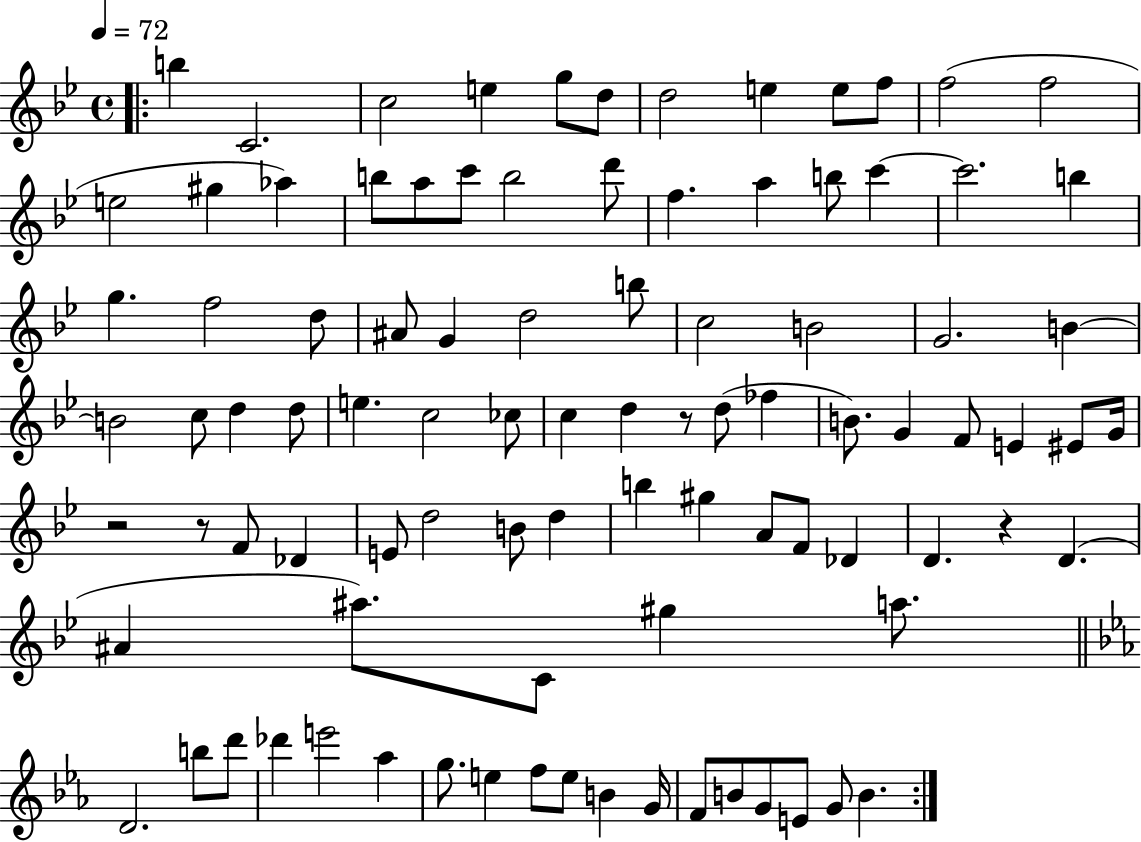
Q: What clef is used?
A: treble